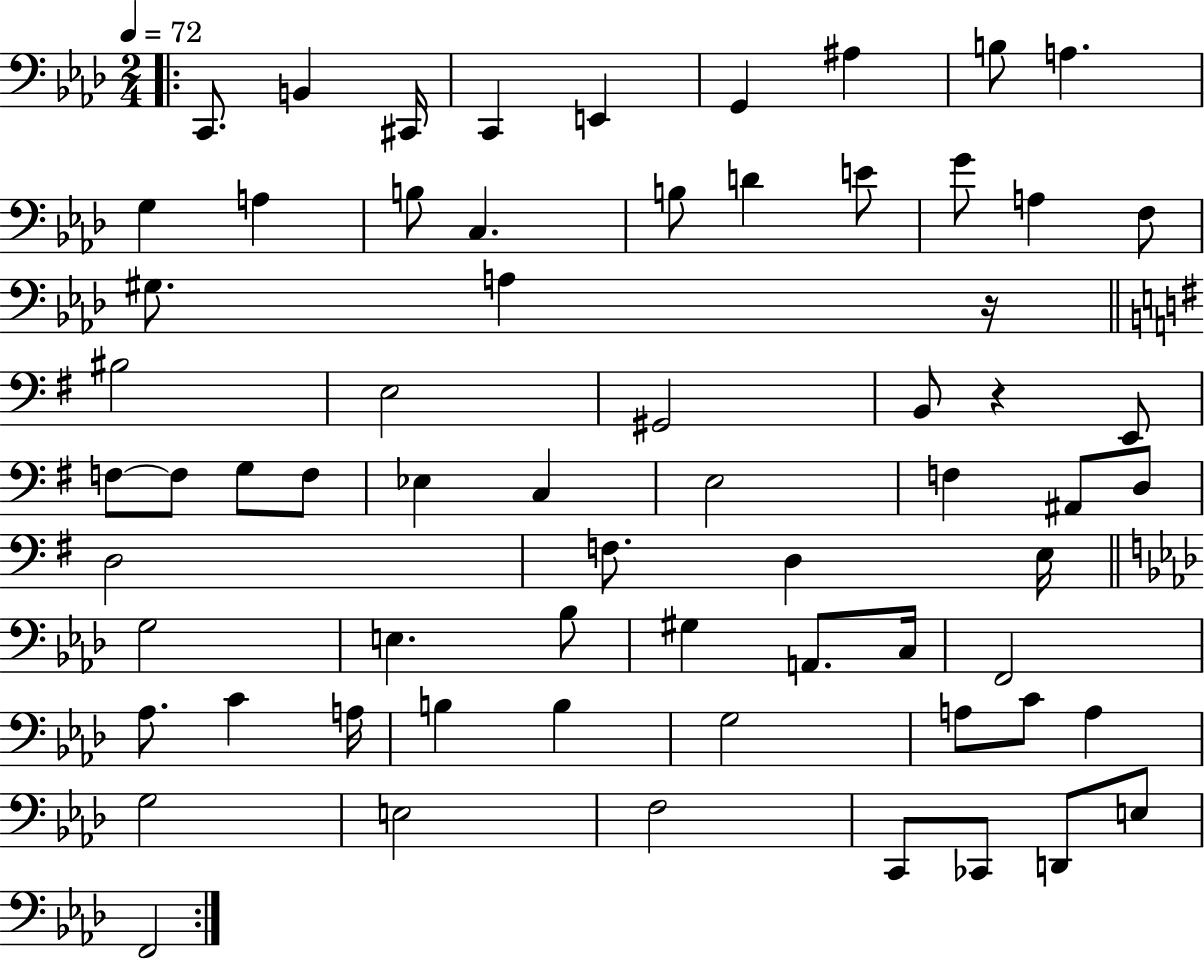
{
  \clef bass
  \numericTimeSignature
  \time 2/4
  \key aes \major
  \tempo 4 = 72
  \repeat volta 2 { \bar ".|:" c,8. b,4 cis,16 | c,4 e,4 | g,4 ais4 | b8 a4. | \break g4 a4 | b8 c4. | b8 d'4 e'8 | g'8 a4 f8 | \break gis8. a4 r16 | \bar "||" \break \key g \major bis2 | e2 | gis,2 | b,8 r4 e,8 | \break f8~ f8 g8 f8 | ees4 c4 | e2 | f4 ais,8 d8 | \break d2 | f8. d4 e16 | \bar "||" \break \key f \minor g2 | e4. bes8 | gis4 a,8. c16 | f,2 | \break aes8. c'4 a16 | b4 b4 | g2 | a8 c'8 a4 | \break g2 | e2 | f2 | c,8 ces,8 d,8 e8 | \break f,2 | }
}